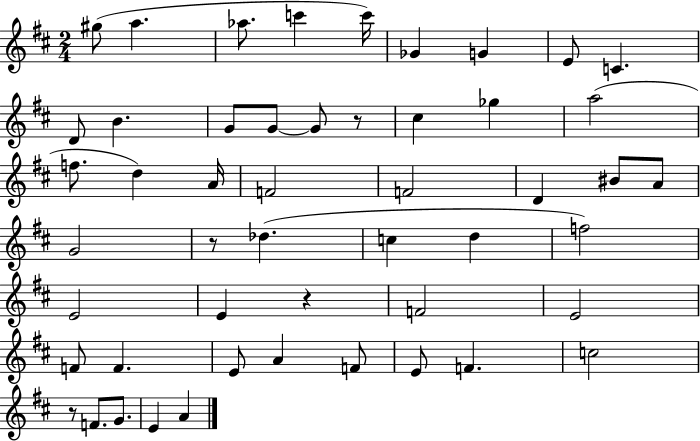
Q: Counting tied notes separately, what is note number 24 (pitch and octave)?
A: B#4